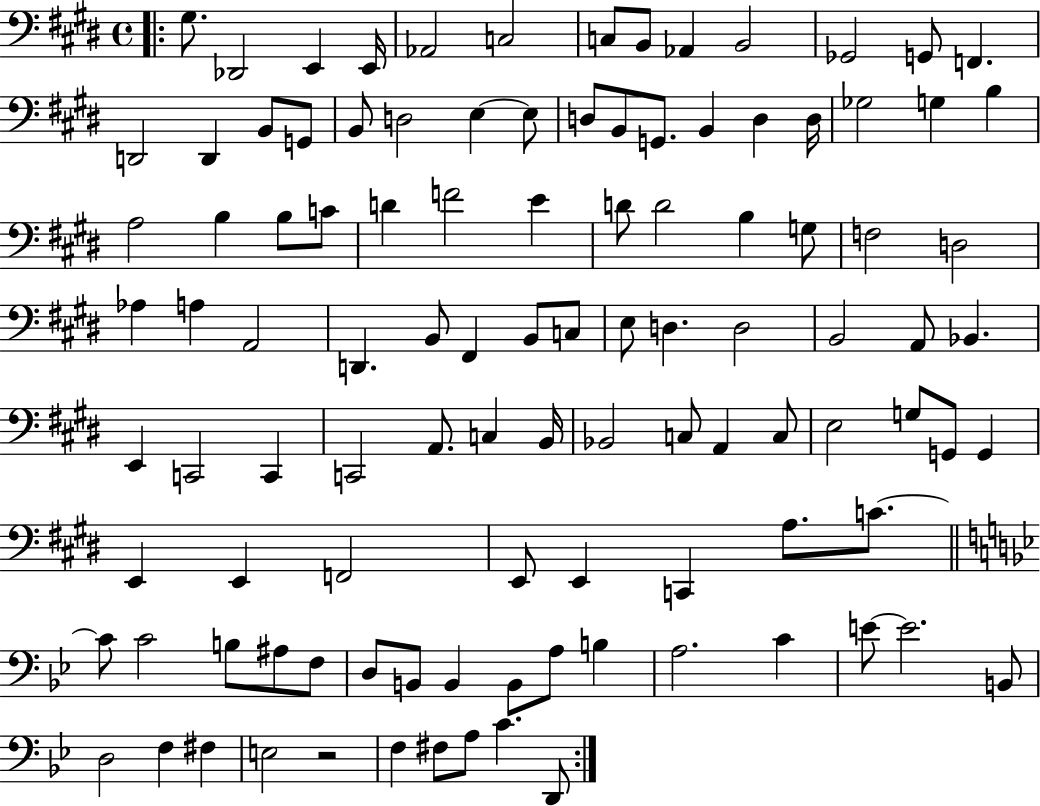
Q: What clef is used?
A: bass